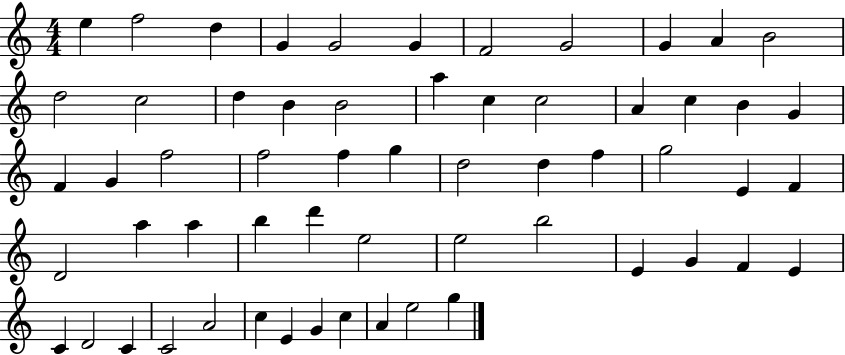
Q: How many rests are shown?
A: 0